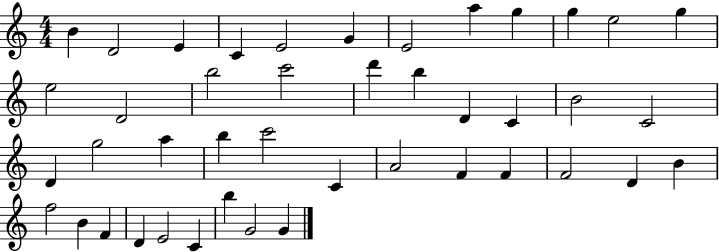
X:1
T:
M:4/4
L:1/8
K:C
B2 D4 E2 | C2 E4 G2 | E4 a2 g2 | g2 e4 g2 |
e4 D4 | b4 c'4 | d'2 b2 D2 C2 | B4 C4 |
D2 g4 a2 | b2 c'4 C2 | A4 F2 F2 | F4 D2 B2 |
f4 B2 F2 | D2 E4 C2 | b2 G4 G2 |]